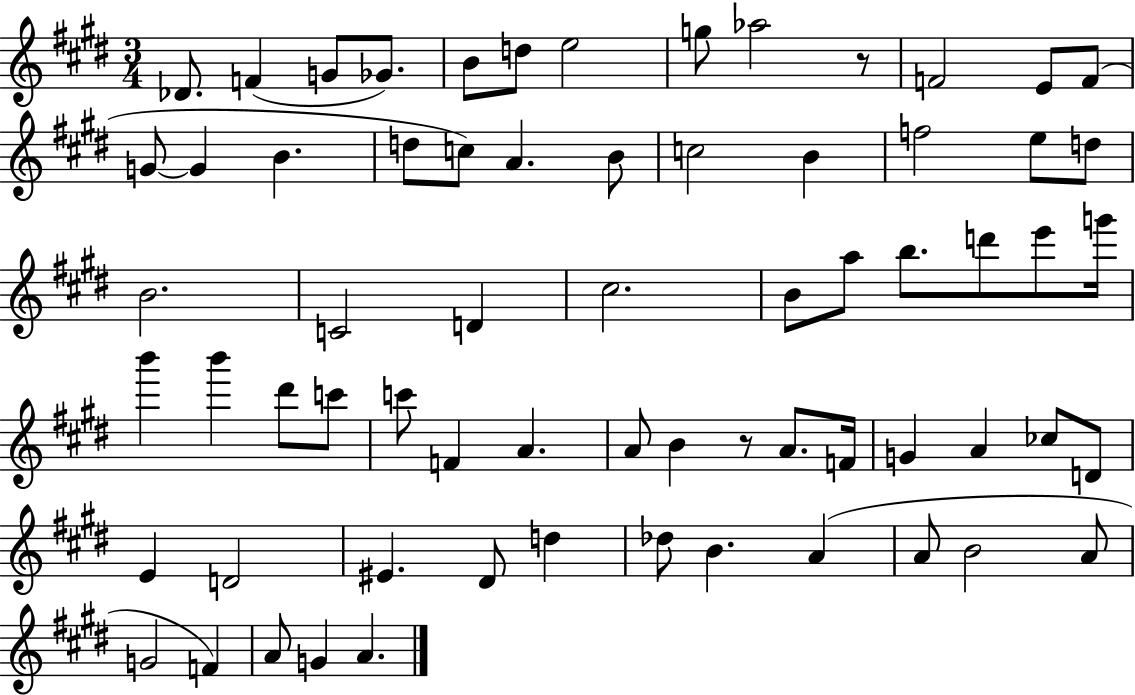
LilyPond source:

{
  \clef treble
  \numericTimeSignature
  \time 3/4
  \key e \major
  des'8. f'4( g'8 ges'8.) | b'8 d''8 e''2 | g''8 aes''2 r8 | f'2 e'8 f'8( | \break g'8~ g'4 b'4. | d''8 c''8) a'4. b'8 | c''2 b'4 | f''2 e''8 d''8 | \break b'2. | c'2 d'4 | cis''2. | b'8 a''8 b''8. d'''8 e'''8 g'''16 | \break b'''4 b'''4 dis'''8 c'''8 | c'''8 f'4 a'4. | a'8 b'4 r8 a'8. f'16 | g'4 a'4 ces''8 d'8 | \break e'4 d'2 | eis'4. dis'8 d''4 | des''8 b'4. a'4( | a'8 b'2 a'8 | \break g'2 f'4) | a'8 g'4 a'4. | \bar "|."
}